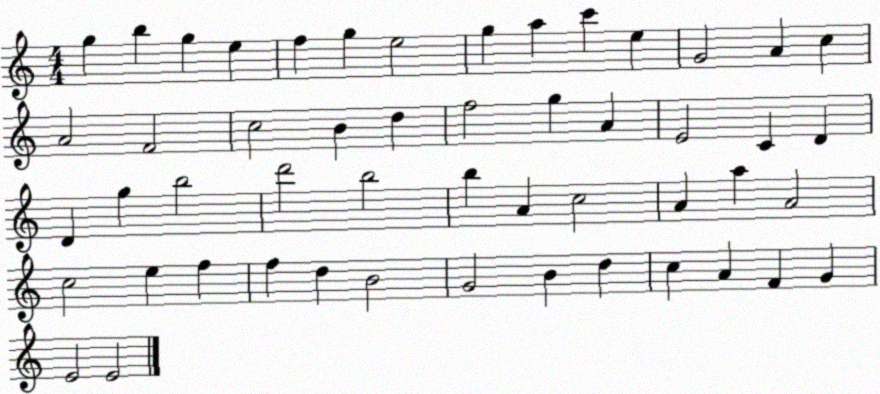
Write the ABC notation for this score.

X:1
T:
M:4/4
L:1/8
K:C
g2 b2 g2 e2 | f2 g2 e4 | g2 a2 c'2 e2 | G4 A2 c2 |
A4 F4 | c4 B2 d2 | f4 g2 A2 | E4 C2 D2 |
D2 g2 b4 | d'4 b4 | b2 A2 c4 | A2 a2 A4 |
c4 e2 f2 | f2 d2 B4 | G4 B2 d2 | c2 A2 F2 G2 |
E4 E4 |]